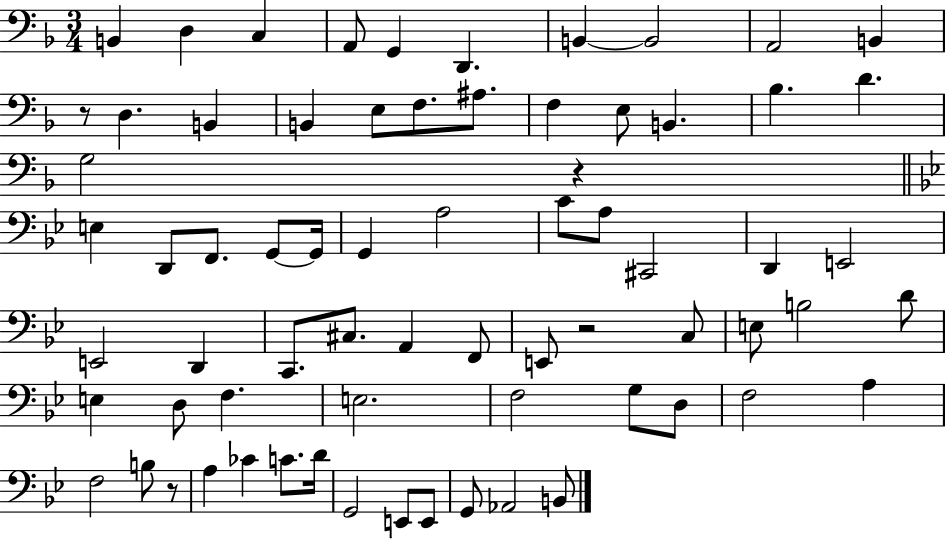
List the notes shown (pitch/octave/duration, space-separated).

B2/q D3/q C3/q A2/e G2/q D2/q. B2/q B2/h A2/h B2/q R/e D3/q. B2/q B2/q E3/e F3/e. A#3/e. F3/q E3/e B2/q. Bb3/q. D4/q. G3/h R/q E3/q D2/e F2/e. G2/e G2/s G2/q A3/h C4/e A3/e C#2/h D2/q E2/h E2/h D2/q C2/e. C#3/e. A2/q F2/e E2/e R/h C3/e E3/e B3/h D4/e E3/q D3/e F3/q. E3/h. F3/h G3/e D3/e F3/h A3/q F3/h B3/e R/e A3/q Cb4/q C4/e. D4/s G2/h E2/e E2/e G2/e Ab2/h B2/e